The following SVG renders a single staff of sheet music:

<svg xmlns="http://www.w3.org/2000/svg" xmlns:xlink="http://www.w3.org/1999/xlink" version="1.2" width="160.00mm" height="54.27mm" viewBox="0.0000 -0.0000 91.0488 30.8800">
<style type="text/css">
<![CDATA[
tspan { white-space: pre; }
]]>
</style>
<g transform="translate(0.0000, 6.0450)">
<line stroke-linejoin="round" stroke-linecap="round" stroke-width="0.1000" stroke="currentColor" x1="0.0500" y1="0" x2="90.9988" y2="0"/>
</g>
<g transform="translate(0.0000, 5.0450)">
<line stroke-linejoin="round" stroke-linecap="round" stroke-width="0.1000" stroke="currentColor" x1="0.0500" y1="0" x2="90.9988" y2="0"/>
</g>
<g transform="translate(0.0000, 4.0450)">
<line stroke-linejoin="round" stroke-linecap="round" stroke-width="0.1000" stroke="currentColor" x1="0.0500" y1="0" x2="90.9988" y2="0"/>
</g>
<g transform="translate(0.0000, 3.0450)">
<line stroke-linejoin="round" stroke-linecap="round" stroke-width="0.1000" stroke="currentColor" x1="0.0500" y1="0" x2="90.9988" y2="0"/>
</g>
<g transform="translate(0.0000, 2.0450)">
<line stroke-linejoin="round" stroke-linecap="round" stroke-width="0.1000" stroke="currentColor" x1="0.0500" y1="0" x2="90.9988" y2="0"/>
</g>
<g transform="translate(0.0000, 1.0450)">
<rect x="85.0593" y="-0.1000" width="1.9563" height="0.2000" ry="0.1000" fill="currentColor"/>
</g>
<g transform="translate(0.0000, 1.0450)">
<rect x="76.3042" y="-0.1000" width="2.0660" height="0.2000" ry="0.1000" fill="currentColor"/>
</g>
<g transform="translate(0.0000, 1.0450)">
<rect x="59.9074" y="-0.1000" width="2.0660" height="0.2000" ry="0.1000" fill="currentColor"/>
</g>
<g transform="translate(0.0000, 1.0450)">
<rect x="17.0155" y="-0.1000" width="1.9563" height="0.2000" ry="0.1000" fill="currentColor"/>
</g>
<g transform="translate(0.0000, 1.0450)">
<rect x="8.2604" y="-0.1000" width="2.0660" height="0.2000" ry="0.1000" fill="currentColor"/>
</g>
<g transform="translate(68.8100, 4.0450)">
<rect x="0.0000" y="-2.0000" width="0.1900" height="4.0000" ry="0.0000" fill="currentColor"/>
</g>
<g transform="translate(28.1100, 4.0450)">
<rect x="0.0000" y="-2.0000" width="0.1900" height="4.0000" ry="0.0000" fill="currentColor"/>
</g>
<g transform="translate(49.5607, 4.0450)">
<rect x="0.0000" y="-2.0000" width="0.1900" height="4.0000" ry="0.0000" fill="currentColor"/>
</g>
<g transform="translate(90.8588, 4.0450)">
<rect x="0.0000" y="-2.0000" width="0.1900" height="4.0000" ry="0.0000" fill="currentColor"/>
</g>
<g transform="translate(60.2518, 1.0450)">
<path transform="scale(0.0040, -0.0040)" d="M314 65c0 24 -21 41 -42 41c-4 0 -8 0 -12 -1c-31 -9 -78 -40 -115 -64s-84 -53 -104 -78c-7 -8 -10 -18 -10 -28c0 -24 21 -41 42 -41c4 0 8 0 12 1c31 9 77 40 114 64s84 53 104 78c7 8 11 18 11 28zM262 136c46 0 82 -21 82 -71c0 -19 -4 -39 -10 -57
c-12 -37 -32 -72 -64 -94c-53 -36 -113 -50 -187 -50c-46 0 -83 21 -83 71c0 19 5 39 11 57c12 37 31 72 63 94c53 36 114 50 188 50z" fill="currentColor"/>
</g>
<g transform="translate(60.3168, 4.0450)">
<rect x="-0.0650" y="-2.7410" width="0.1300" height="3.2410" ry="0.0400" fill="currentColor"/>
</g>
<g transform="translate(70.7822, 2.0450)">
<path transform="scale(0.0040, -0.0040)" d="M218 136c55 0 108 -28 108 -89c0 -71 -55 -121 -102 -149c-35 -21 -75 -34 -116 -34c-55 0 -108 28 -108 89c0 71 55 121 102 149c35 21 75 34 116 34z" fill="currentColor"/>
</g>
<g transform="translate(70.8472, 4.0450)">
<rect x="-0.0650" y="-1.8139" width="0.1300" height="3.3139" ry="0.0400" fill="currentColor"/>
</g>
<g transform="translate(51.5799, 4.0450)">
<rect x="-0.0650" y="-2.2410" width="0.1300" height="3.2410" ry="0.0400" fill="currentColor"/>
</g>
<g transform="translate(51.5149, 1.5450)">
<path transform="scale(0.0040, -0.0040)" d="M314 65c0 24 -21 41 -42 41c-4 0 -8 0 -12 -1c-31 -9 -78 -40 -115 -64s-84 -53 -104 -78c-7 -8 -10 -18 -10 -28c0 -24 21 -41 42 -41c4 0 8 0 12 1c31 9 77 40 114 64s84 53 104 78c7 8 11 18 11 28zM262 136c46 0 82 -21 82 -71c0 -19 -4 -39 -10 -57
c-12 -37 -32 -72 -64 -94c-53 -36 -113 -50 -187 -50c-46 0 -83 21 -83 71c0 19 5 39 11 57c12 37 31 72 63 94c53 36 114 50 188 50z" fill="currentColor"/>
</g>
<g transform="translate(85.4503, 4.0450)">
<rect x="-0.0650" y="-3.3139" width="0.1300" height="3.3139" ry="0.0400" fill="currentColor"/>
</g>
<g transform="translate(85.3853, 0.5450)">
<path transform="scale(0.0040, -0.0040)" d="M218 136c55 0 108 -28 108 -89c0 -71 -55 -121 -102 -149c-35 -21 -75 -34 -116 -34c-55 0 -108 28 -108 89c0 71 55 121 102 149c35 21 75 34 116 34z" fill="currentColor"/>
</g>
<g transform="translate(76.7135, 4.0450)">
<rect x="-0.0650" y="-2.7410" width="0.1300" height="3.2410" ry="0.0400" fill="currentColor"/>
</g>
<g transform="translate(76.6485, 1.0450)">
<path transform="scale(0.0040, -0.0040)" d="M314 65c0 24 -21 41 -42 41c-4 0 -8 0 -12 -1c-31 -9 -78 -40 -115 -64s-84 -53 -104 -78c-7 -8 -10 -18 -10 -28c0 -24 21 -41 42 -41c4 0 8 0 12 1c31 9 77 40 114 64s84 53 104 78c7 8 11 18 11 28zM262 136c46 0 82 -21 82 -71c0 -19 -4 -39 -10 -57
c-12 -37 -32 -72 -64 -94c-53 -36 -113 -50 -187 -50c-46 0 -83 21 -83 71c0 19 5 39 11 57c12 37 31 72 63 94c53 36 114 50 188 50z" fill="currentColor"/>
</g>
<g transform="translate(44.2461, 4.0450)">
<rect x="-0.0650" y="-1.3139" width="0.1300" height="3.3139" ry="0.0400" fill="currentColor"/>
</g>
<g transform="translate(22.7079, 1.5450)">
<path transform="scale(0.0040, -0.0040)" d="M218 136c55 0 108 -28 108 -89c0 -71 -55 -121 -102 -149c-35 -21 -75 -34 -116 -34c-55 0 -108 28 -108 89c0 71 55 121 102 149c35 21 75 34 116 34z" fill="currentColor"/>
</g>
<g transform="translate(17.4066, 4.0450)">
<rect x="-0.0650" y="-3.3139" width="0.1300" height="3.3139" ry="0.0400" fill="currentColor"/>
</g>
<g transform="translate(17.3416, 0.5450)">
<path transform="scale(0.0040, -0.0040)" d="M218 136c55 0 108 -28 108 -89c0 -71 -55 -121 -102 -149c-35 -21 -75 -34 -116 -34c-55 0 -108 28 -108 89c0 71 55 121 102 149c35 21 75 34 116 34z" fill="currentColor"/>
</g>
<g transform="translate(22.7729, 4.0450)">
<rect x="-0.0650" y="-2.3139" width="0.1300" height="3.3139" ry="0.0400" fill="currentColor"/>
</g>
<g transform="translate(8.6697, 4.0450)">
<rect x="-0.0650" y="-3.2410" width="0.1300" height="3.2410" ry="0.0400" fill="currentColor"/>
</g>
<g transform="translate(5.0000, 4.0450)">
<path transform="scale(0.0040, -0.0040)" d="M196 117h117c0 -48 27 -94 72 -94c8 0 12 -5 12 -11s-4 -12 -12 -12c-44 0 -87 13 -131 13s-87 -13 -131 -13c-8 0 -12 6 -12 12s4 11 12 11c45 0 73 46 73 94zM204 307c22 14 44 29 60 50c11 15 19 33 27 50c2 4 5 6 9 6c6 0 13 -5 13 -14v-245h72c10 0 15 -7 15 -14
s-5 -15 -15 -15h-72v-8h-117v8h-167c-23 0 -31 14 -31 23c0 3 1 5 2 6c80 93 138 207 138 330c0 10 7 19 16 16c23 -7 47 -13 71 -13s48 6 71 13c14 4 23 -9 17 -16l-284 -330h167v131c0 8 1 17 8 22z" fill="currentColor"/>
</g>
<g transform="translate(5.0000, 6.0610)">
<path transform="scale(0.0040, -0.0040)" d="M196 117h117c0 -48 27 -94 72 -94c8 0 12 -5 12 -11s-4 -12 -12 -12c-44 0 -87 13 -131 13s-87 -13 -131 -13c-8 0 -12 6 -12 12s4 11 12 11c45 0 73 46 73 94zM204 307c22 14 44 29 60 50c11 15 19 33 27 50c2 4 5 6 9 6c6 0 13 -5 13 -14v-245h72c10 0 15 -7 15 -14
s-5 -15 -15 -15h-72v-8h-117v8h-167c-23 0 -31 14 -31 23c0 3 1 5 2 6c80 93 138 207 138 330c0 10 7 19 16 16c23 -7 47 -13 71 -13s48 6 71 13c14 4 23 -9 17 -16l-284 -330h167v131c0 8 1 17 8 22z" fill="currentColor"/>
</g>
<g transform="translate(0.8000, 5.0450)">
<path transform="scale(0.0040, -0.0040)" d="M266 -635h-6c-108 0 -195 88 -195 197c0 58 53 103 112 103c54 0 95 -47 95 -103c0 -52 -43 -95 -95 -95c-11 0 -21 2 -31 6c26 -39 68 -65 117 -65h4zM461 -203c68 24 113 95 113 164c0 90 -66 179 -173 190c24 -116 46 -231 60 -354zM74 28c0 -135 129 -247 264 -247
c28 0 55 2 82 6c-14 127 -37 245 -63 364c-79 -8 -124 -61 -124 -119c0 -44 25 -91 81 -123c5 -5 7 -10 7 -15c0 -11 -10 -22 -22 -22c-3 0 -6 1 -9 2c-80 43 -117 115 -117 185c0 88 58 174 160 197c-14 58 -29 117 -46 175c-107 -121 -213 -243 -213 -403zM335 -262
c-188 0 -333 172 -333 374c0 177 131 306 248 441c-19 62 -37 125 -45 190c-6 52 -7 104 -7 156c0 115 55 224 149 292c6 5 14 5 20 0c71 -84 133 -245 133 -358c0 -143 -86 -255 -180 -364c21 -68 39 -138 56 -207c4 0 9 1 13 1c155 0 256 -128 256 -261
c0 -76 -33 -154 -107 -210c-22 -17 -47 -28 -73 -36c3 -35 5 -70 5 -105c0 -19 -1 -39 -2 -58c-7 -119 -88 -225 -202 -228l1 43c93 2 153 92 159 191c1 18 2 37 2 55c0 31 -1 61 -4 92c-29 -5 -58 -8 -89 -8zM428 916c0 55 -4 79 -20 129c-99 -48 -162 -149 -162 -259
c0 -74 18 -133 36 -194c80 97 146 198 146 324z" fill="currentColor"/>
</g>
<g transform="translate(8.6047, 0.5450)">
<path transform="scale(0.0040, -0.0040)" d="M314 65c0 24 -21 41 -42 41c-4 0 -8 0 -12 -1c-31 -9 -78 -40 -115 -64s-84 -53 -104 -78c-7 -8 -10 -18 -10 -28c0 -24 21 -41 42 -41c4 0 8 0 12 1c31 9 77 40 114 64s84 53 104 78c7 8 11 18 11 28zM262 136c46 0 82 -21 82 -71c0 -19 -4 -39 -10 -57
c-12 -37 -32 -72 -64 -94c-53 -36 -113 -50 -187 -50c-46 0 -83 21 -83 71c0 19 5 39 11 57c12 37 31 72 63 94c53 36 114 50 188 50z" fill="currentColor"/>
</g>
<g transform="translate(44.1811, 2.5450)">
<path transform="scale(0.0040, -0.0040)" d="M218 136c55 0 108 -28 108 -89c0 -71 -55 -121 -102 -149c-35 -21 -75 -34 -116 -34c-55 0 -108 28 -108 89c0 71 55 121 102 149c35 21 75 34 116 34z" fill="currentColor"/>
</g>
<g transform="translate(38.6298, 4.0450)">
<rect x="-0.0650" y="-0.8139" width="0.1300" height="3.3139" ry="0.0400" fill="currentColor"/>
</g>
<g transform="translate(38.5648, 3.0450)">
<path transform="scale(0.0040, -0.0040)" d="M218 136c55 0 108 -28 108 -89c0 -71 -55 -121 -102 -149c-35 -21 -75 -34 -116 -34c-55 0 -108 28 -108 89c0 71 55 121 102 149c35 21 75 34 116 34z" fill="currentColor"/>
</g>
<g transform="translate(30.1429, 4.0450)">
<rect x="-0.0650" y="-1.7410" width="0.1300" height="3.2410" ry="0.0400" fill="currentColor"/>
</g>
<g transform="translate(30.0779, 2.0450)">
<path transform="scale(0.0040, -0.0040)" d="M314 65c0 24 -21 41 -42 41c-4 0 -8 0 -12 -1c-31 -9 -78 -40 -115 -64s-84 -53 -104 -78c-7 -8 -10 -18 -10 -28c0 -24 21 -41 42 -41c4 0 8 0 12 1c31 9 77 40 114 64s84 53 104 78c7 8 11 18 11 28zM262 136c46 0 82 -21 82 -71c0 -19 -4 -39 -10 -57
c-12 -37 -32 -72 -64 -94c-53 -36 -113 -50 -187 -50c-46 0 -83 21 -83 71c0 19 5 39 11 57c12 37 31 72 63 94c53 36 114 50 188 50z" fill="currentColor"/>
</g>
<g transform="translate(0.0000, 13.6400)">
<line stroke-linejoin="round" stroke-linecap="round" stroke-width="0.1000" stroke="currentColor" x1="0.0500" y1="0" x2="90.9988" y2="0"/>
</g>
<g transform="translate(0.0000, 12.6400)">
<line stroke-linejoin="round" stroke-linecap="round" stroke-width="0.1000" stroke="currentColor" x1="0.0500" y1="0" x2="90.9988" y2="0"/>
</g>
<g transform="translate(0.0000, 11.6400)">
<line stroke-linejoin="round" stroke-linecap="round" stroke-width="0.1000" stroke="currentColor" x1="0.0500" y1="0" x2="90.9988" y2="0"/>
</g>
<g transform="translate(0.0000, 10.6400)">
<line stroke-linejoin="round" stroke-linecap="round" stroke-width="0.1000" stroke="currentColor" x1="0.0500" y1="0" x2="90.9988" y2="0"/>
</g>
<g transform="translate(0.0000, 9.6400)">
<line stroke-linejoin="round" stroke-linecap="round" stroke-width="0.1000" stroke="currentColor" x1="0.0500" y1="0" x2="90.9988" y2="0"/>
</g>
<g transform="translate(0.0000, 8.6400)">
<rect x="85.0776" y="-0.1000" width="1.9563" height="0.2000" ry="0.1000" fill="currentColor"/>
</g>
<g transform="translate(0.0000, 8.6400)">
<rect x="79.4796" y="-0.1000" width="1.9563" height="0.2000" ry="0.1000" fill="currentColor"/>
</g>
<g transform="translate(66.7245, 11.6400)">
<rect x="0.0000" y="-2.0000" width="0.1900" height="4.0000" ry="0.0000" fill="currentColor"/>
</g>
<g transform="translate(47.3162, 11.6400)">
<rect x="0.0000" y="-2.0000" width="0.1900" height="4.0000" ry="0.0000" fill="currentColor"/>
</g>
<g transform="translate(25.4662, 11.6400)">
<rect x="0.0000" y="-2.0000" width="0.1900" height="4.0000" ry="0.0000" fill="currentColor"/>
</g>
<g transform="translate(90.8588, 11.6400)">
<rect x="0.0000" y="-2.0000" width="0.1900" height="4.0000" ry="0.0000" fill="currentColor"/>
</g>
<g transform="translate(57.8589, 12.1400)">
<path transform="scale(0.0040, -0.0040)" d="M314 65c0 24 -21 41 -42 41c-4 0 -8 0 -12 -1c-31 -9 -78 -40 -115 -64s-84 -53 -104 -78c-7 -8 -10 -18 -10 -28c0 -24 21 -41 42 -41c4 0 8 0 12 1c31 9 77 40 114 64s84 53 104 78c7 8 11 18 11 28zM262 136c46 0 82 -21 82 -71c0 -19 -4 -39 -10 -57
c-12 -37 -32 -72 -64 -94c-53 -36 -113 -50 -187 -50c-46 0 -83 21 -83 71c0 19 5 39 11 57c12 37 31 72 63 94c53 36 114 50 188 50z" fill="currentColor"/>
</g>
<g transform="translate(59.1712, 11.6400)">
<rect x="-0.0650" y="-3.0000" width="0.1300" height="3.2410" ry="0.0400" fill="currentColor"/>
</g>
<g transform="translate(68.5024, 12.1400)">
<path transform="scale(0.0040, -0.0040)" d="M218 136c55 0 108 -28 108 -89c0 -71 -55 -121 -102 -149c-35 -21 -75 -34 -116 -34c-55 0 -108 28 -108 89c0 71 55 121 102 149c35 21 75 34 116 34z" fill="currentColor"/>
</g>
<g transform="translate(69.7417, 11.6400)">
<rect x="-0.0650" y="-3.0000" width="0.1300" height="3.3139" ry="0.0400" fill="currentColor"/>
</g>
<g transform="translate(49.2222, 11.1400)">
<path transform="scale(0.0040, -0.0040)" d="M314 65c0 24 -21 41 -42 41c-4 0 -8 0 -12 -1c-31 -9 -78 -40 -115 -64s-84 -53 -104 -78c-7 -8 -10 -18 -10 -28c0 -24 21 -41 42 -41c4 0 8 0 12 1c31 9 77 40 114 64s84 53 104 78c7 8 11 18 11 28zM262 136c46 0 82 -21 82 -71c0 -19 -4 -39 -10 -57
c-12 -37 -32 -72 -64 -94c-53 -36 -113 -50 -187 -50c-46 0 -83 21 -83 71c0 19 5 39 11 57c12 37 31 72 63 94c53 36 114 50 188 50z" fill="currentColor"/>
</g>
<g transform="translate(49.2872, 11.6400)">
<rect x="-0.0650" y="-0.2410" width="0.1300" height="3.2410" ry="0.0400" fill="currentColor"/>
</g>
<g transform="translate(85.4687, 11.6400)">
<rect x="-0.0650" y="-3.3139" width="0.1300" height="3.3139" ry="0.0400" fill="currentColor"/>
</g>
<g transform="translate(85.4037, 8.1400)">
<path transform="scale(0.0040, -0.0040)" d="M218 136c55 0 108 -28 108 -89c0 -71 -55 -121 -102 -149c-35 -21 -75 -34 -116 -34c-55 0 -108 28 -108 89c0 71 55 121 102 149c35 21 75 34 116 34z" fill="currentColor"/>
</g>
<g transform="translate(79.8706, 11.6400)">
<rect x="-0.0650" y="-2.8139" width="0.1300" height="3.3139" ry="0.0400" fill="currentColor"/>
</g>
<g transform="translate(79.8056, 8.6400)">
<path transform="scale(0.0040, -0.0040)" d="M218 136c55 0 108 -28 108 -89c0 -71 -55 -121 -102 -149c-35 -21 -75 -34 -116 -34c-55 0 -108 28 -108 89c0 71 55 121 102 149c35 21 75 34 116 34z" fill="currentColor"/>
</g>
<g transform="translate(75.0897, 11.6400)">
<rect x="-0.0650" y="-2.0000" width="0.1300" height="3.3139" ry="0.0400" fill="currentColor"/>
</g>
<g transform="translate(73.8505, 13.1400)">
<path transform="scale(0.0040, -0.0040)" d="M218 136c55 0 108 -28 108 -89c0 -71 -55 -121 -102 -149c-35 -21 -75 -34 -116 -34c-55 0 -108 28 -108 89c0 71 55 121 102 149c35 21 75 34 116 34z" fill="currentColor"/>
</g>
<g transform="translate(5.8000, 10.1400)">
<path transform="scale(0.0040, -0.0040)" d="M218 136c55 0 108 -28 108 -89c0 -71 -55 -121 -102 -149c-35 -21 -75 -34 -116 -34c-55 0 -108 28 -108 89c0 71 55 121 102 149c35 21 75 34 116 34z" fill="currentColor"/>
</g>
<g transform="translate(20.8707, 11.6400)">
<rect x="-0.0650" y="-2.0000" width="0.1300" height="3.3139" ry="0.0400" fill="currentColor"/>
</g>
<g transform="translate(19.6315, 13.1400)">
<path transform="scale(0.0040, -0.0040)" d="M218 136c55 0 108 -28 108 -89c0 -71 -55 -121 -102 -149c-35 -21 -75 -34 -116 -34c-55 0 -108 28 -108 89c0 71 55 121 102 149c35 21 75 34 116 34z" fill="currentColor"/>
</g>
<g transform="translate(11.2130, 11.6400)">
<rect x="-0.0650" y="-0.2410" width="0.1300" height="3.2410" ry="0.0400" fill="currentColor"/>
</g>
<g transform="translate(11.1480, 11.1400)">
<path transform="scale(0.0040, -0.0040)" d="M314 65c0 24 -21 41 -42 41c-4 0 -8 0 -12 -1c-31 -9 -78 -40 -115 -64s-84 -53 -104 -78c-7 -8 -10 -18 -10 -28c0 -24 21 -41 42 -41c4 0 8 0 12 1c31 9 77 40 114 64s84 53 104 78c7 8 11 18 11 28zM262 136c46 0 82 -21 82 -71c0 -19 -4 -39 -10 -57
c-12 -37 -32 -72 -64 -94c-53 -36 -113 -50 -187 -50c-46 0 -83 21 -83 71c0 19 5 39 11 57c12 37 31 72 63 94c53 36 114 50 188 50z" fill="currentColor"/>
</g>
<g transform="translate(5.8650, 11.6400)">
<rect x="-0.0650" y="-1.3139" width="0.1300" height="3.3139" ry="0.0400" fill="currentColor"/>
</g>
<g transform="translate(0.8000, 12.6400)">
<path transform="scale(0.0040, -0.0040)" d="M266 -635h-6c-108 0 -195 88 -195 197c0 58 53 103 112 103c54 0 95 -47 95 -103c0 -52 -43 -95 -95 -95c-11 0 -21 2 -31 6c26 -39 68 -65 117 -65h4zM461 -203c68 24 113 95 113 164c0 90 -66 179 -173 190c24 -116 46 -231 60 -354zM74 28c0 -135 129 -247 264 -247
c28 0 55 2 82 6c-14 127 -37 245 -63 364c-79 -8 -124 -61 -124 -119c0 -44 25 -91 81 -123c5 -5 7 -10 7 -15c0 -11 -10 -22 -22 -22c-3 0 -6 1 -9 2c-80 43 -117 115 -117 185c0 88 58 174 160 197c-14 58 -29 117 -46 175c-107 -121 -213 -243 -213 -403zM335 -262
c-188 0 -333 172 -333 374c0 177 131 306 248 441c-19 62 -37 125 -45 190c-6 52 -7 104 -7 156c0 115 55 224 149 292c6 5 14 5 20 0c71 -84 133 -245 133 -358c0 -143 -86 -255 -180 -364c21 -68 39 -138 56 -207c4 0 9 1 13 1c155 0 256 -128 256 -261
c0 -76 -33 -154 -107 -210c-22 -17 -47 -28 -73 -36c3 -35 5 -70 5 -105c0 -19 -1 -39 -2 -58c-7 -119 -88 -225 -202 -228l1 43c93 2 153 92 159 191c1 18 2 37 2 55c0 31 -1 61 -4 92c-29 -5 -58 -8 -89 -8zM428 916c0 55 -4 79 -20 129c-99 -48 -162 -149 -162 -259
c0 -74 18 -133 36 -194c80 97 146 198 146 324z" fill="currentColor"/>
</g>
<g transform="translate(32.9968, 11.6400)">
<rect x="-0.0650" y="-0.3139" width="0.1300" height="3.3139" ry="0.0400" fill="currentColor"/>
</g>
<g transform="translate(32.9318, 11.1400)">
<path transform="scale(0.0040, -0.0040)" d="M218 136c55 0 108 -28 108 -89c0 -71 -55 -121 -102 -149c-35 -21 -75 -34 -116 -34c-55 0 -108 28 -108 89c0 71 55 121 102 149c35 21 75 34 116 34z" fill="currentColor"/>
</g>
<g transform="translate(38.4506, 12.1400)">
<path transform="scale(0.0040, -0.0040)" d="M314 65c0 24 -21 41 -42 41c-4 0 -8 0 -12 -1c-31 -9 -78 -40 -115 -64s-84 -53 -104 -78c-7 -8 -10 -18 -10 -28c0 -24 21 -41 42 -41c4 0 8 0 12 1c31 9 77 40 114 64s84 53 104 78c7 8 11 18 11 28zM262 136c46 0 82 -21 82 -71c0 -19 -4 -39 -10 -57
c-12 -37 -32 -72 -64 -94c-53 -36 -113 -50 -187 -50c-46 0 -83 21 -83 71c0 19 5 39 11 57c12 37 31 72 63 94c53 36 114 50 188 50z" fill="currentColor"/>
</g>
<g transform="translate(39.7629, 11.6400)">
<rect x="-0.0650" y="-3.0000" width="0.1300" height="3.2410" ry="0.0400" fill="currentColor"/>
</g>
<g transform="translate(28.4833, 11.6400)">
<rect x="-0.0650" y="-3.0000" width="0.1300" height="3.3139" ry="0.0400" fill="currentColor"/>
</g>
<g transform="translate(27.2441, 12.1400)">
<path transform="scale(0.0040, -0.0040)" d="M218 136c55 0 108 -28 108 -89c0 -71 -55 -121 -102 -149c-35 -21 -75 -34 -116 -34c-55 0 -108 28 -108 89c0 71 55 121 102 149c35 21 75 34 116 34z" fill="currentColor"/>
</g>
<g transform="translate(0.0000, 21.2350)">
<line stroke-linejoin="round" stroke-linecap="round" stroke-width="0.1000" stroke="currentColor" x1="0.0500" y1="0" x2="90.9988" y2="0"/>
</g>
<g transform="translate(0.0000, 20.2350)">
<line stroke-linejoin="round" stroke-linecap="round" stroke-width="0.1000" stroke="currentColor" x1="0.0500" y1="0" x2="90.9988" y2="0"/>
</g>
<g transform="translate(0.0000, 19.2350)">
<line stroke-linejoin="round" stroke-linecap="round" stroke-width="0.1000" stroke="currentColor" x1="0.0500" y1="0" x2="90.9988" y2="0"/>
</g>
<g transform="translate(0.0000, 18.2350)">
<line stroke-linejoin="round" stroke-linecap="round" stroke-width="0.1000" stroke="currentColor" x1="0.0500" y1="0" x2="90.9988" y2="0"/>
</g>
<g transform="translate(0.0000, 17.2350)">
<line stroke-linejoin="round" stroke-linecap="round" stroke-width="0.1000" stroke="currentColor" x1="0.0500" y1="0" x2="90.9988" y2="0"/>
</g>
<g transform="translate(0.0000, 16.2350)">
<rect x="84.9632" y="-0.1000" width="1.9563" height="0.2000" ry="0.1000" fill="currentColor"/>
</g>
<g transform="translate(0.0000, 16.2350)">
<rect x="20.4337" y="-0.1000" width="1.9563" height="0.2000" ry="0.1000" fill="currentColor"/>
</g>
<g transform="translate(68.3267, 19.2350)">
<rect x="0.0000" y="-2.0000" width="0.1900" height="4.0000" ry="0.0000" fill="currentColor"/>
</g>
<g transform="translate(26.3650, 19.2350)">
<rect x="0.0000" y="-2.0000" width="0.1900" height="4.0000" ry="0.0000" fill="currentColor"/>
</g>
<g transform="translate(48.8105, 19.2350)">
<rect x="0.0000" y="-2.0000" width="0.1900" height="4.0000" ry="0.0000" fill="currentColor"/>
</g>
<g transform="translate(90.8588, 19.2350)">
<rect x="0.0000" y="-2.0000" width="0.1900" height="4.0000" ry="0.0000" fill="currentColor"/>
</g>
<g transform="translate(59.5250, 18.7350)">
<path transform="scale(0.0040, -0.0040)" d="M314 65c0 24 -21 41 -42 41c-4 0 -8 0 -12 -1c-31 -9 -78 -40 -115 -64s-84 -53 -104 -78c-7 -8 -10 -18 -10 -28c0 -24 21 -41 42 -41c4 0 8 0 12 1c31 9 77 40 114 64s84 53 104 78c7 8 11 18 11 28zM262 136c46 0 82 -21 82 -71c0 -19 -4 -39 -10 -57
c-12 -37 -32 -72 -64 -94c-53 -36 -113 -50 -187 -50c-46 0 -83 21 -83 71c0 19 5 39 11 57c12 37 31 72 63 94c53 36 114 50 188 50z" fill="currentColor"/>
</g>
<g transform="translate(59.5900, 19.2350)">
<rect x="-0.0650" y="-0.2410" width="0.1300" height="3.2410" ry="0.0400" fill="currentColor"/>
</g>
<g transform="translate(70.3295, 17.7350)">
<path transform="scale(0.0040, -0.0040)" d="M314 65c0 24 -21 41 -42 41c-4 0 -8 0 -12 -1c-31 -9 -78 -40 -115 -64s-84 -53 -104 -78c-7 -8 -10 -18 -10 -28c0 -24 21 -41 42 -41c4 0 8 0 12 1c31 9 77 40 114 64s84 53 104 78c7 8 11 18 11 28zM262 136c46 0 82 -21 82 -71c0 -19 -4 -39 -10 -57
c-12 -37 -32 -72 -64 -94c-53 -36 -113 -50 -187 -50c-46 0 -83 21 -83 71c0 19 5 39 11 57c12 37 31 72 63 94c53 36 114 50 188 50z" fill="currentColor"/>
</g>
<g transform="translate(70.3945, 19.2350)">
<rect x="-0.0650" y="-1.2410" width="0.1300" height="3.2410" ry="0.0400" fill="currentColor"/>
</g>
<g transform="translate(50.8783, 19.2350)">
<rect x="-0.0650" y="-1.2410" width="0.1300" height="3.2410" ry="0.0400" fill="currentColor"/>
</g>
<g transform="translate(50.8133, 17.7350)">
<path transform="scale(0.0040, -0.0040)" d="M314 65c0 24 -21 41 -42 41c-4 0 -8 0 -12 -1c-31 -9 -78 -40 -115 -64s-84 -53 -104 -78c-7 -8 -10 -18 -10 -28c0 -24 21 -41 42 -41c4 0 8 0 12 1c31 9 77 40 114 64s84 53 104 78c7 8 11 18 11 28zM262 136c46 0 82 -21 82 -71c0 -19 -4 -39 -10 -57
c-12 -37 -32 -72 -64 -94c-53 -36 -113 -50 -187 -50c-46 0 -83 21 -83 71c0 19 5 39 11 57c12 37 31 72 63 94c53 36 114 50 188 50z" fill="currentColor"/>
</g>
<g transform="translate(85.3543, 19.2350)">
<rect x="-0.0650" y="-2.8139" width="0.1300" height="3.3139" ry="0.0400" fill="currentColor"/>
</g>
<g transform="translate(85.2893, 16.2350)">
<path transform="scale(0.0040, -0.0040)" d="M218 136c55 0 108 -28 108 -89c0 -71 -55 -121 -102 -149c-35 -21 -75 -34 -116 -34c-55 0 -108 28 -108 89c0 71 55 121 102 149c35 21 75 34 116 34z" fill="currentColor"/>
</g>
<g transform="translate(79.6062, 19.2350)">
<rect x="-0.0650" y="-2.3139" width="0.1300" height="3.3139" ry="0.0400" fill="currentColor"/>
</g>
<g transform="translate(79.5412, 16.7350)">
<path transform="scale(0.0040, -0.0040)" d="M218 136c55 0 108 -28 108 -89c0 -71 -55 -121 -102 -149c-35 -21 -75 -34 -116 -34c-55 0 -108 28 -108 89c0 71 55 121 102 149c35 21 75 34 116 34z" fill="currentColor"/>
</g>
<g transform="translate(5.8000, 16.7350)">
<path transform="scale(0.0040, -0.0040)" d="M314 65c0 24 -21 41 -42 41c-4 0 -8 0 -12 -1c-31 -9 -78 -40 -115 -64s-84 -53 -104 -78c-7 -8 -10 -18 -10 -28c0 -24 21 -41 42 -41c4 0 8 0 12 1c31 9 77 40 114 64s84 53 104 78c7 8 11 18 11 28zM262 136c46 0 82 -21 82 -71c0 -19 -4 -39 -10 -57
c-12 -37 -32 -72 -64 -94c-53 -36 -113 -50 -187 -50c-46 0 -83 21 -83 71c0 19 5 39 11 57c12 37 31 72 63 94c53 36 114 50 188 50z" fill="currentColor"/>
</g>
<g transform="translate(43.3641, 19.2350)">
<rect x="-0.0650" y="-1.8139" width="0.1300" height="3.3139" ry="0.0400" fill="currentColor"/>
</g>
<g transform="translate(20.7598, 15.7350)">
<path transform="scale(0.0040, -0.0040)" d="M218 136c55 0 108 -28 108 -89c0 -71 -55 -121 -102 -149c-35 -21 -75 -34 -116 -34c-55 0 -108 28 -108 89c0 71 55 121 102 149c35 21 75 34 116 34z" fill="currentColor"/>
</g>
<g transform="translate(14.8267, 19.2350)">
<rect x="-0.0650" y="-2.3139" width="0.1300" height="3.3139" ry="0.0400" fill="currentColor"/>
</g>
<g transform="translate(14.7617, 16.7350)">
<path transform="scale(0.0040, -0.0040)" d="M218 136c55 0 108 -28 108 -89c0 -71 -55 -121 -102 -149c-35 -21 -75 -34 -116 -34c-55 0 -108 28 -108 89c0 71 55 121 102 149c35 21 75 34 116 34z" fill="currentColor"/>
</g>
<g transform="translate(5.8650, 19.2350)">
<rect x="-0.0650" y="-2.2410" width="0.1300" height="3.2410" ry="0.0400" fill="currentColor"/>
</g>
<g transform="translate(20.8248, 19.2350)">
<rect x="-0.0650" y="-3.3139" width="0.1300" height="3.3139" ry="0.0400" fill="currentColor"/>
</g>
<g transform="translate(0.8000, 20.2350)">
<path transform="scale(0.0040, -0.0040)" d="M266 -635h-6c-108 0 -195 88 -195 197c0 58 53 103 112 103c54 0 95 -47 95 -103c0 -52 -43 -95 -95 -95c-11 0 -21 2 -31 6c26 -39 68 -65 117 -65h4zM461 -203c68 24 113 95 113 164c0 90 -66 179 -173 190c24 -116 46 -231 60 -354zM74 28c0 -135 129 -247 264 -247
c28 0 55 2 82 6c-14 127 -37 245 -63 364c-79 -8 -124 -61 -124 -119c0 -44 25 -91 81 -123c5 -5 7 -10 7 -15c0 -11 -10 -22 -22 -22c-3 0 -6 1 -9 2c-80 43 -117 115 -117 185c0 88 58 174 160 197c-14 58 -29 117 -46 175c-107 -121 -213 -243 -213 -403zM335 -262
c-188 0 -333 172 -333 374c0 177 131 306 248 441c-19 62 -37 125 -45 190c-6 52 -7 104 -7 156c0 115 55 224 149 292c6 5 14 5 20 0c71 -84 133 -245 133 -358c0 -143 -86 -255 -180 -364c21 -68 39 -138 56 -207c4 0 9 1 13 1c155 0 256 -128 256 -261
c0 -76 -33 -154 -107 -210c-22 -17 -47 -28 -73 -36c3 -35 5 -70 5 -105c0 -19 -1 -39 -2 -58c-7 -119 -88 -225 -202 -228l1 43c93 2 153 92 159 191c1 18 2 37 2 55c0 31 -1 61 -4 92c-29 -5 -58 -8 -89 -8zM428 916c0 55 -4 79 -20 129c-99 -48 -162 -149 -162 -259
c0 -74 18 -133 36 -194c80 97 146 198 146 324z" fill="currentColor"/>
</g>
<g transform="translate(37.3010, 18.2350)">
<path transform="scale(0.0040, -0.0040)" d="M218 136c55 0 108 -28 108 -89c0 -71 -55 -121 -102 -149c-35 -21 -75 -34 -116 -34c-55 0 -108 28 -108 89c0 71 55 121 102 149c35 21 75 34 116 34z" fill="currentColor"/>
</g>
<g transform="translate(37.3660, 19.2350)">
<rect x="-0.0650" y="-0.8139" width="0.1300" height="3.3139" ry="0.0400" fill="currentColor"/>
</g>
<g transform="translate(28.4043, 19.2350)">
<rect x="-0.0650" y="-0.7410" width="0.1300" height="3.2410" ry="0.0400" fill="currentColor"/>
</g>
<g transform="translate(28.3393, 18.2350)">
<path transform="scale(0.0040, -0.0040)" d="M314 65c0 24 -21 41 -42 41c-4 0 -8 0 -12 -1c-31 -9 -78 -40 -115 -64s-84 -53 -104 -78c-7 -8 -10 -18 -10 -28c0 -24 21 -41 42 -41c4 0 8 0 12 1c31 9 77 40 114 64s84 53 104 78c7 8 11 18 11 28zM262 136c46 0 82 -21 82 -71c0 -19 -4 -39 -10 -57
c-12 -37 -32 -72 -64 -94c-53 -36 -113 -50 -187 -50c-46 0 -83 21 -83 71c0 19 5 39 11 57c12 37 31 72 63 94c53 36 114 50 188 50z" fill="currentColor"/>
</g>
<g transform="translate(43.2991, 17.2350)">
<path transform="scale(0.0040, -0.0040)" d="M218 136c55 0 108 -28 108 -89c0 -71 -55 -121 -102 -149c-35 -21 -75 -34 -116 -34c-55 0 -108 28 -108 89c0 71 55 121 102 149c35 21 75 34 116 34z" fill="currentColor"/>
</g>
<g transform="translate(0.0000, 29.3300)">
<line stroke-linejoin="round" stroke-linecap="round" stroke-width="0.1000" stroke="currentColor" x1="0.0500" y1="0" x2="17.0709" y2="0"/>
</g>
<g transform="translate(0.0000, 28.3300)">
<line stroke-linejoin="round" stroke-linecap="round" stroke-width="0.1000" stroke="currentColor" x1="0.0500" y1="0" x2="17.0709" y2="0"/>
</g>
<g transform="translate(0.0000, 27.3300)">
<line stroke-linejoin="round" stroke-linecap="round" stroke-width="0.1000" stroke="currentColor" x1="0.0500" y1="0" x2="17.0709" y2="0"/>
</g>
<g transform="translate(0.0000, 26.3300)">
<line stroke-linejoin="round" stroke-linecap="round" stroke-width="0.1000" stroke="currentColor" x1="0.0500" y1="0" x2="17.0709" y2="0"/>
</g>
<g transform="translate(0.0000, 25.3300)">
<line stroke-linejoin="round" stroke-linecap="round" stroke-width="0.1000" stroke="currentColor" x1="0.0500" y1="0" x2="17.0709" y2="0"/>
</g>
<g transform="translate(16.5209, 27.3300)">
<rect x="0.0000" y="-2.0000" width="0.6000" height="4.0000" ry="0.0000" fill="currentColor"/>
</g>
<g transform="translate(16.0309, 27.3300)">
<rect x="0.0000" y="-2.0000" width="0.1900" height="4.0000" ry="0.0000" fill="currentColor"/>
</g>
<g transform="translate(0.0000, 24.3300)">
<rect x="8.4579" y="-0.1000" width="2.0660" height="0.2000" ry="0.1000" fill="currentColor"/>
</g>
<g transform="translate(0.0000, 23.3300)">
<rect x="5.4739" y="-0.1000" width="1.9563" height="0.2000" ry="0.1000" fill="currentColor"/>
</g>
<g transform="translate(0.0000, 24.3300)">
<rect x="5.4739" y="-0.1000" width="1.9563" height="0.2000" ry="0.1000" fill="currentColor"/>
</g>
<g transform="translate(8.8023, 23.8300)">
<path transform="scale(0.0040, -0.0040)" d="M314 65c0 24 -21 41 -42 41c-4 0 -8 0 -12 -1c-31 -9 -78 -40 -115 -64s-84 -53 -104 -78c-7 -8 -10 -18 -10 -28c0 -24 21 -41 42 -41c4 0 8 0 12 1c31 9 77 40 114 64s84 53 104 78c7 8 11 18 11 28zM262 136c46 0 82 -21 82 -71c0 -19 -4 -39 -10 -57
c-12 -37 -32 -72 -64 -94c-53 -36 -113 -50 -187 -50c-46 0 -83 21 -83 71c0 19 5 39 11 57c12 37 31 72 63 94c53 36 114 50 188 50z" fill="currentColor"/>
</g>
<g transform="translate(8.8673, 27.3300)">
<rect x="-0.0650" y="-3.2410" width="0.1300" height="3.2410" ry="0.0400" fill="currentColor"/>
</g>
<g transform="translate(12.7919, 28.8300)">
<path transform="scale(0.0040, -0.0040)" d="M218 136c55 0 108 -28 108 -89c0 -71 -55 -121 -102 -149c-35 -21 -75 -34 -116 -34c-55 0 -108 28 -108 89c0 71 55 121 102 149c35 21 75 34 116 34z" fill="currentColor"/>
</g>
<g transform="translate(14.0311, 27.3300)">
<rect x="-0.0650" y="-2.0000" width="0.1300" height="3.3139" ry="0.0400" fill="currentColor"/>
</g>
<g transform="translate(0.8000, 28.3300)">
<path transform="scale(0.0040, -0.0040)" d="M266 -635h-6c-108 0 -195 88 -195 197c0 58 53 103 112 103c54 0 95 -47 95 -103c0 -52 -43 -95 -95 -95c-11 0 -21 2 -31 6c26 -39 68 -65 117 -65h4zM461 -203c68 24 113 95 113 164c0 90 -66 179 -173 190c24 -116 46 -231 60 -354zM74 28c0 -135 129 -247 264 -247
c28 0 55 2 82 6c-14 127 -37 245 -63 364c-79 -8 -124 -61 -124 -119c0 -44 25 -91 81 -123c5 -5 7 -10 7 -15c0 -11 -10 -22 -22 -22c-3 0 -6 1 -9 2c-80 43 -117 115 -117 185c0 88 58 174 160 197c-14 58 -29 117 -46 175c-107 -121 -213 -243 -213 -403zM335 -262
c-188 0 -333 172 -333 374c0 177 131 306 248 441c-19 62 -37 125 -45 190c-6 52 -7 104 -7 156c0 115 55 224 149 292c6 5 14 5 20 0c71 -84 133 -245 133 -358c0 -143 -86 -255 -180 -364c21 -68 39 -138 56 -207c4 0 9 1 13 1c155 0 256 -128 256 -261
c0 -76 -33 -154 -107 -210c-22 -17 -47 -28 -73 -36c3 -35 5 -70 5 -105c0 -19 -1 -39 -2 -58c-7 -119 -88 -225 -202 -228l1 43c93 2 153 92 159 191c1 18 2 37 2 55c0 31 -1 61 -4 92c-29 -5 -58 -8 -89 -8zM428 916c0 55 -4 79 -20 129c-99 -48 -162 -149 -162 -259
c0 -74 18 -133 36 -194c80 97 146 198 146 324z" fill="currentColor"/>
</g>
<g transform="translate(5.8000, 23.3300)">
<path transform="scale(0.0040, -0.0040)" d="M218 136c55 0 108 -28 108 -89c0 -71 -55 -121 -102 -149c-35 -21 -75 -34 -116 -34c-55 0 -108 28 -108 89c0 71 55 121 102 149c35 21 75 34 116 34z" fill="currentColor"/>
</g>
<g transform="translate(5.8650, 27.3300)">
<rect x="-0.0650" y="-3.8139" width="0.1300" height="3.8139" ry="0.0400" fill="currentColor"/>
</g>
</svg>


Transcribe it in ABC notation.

X:1
T:
M:4/4
L:1/8
K:C
b4 b2 g2 | f4 d2 e2 | g4 a4 | f2 a4 b2 |
e2 c4 F2 | A2 c2 A4 | c4 A4 | A2 F2 a2 b2 |
g4 g2 b2 | d4 d2 f2 | e4 c4 | e4 g2 a2 |
c'2 b4 F2 |]